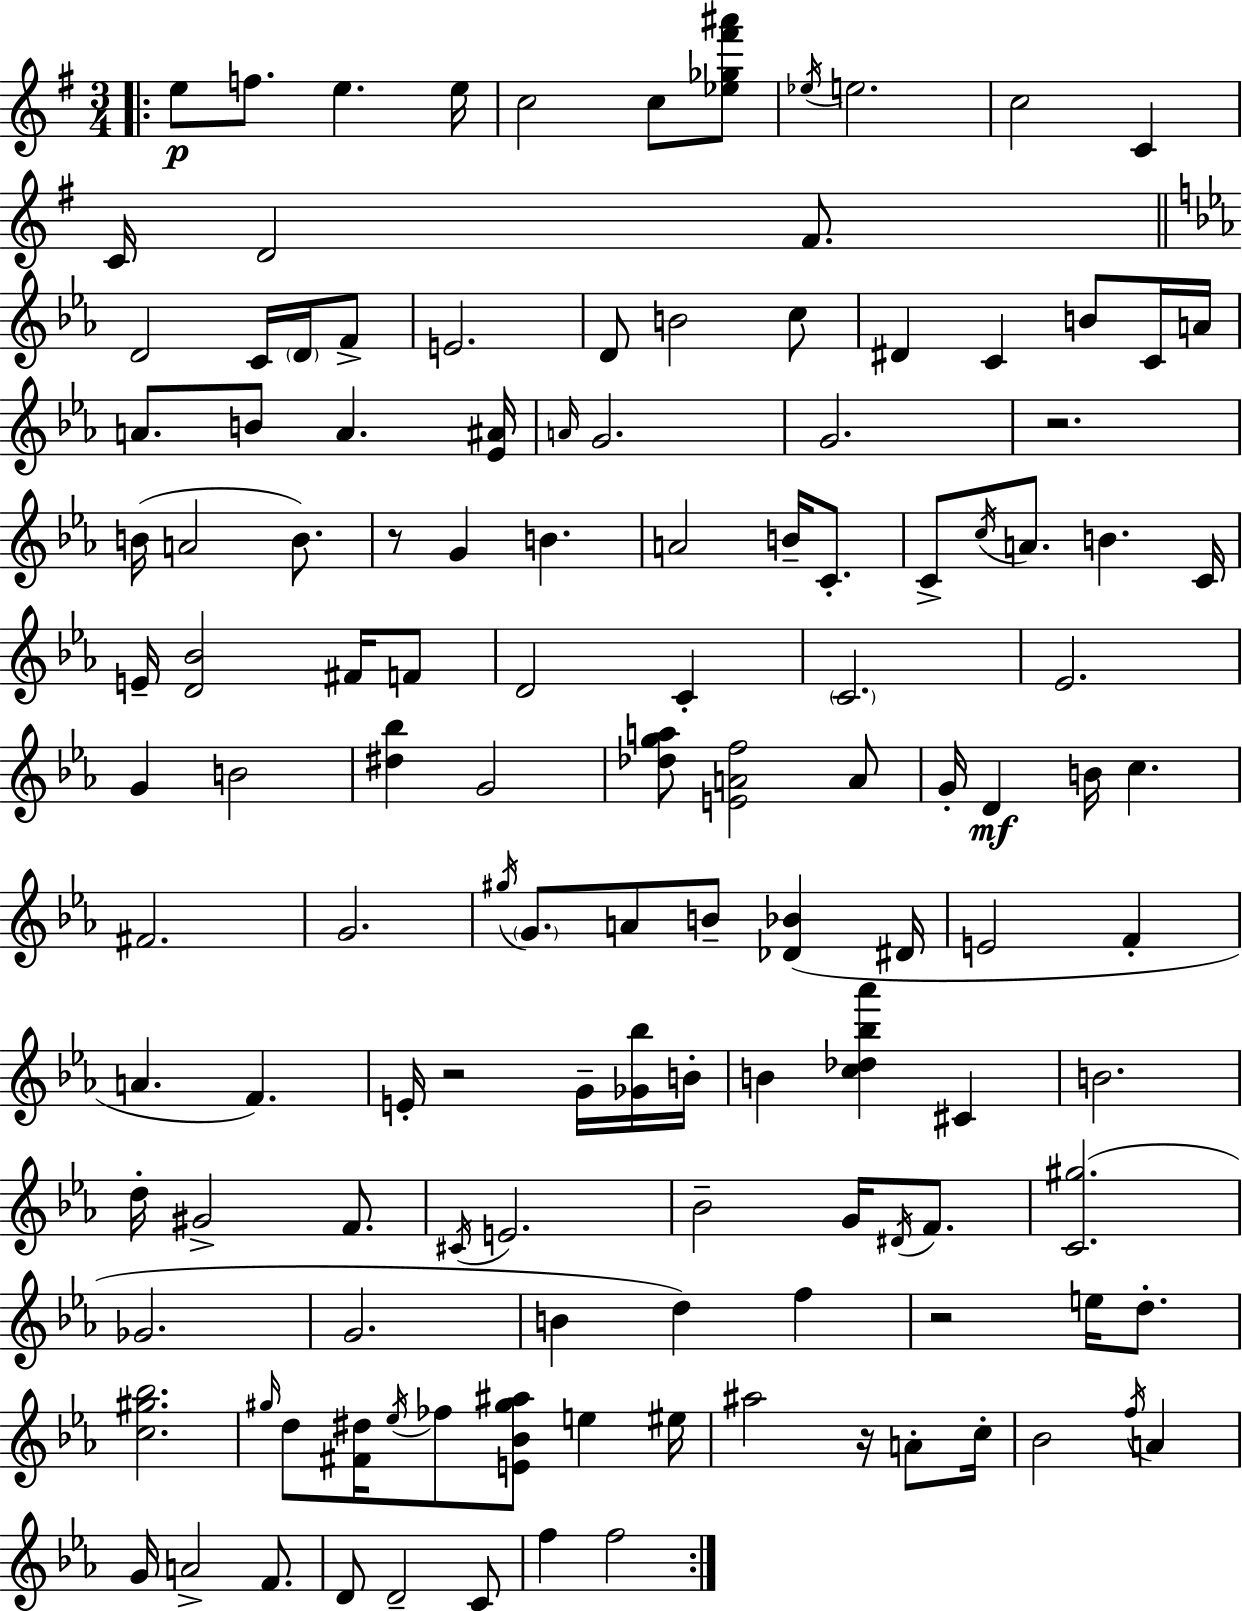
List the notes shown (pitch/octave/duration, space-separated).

E5/e F5/e. E5/q. E5/s C5/h C5/e [Eb5,Gb5,F#6,A#6]/e {Eb5/s} E5/h. C5/h C4/q C4/s D4/h F#4/e. D4/h C4/s D4/s F4/e E4/h. D4/e B4/h C5/e D#4/q C4/q B4/e C4/s A4/s A4/e. B4/e A4/q. [Eb4,A#4]/s {A4/s} G4/h. G4/h. R/h. B4/s A4/h B4/e. R/e G4/q B4/q. A4/h B4/s C4/e. C4/e {C5/s} A4/e. B4/q. C4/s E4/s [D4,Bb4]/h F#4/s F4/e D4/h C4/q C4/h. Eb4/h. G4/q B4/h [D#5,Bb5]/q G4/h [Db5,G5,A5]/e [E4,A4,F5]/h A4/e G4/s D4/q B4/s C5/q. F#4/h. G4/h. {G#5/s} G4/e. A4/e B4/e [Db4,Bb4]/q D#4/s E4/h F4/q A4/q. F4/q. E4/s R/h G4/s [Gb4,Bb5]/s B4/s B4/q [C5,Db5,Bb5,Ab6]/q C#4/q B4/h. D5/s G#4/h F4/e. {C#4/s} E4/h. Bb4/h G4/s {D#4/s} F4/e. [C4,G#5]/h. Gb4/h. G4/h. B4/q D5/q F5/q R/h E5/s D5/e. [C5,G#5,Bb5]/h. {G#5/s} D5/e [F#4,D#5]/s {Eb5/s} Fb5/e [E4,Bb4,G#5,A#5]/e E5/q E#5/s A#5/h R/s A4/e C5/s Bb4/h {F5/s} A4/q G4/s A4/h F4/e. D4/e D4/h C4/e F5/q F5/h